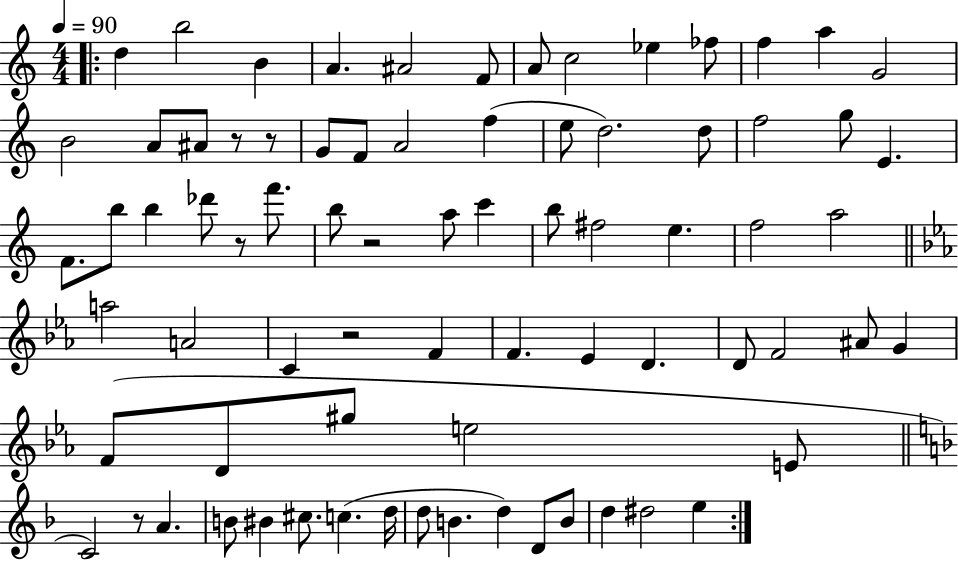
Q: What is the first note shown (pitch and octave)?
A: D5